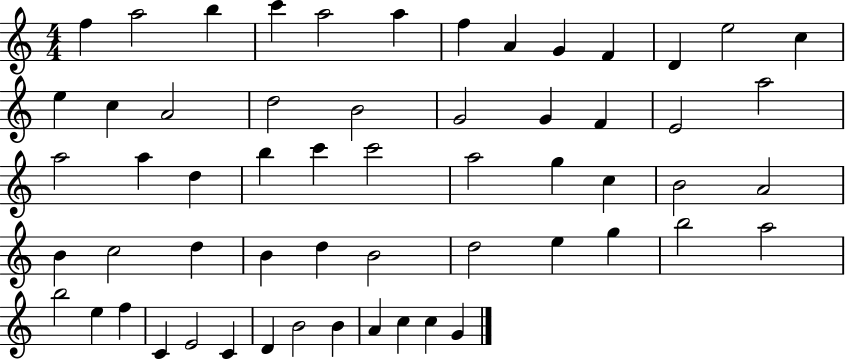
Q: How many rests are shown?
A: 0